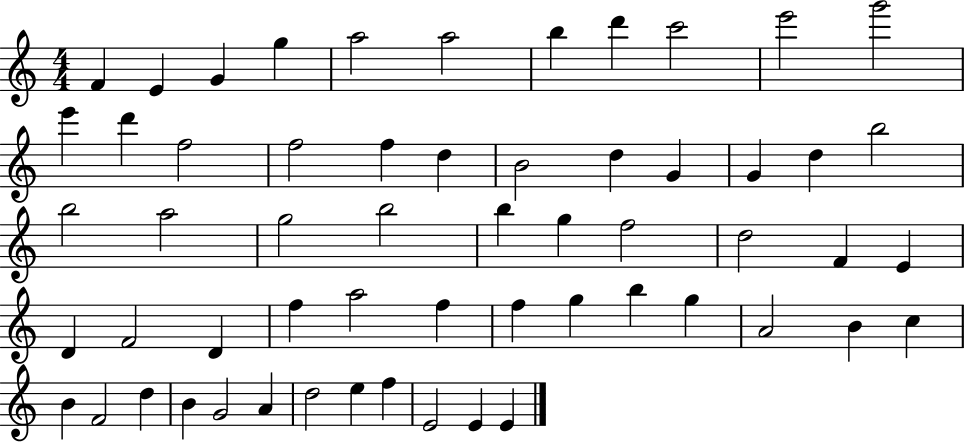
{
  \clef treble
  \numericTimeSignature
  \time 4/4
  \key c \major
  f'4 e'4 g'4 g''4 | a''2 a''2 | b''4 d'''4 c'''2 | e'''2 g'''2 | \break e'''4 d'''4 f''2 | f''2 f''4 d''4 | b'2 d''4 g'4 | g'4 d''4 b''2 | \break b''2 a''2 | g''2 b''2 | b''4 g''4 f''2 | d''2 f'4 e'4 | \break d'4 f'2 d'4 | f''4 a''2 f''4 | f''4 g''4 b''4 g''4 | a'2 b'4 c''4 | \break b'4 f'2 d''4 | b'4 g'2 a'4 | d''2 e''4 f''4 | e'2 e'4 e'4 | \break \bar "|."
}